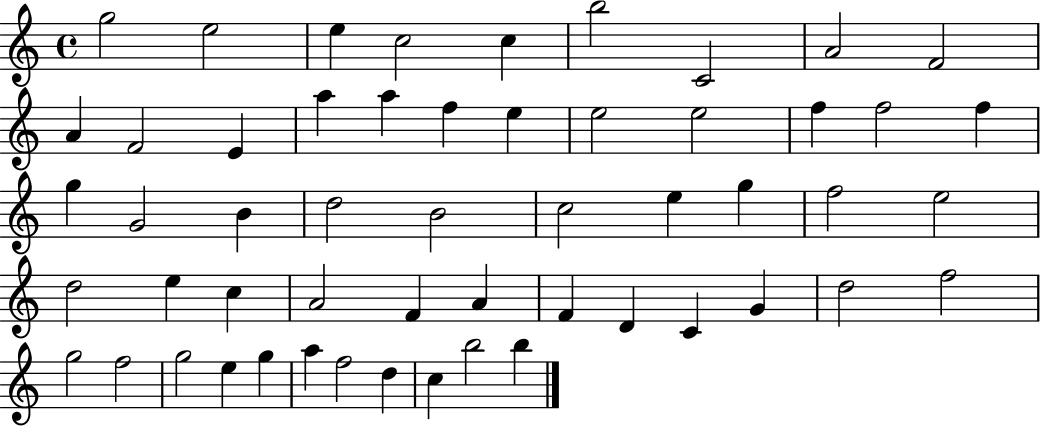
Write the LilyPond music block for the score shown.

{
  \clef treble
  \time 4/4
  \defaultTimeSignature
  \key c \major
  g''2 e''2 | e''4 c''2 c''4 | b''2 c'2 | a'2 f'2 | \break a'4 f'2 e'4 | a''4 a''4 f''4 e''4 | e''2 e''2 | f''4 f''2 f''4 | \break g''4 g'2 b'4 | d''2 b'2 | c''2 e''4 g''4 | f''2 e''2 | \break d''2 e''4 c''4 | a'2 f'4 a'4 | f'4 d'4 c'4 g'4 | d''2 f''2 | \break g''2 f''2 | g''2 e''4 g''4 | a''4 f''2 d''4 | c''4 b''2 b''4 | \break \bar "|."
}